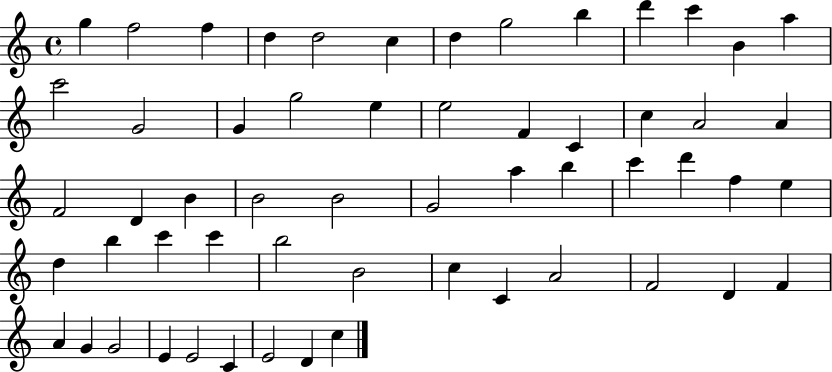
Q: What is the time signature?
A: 4/4